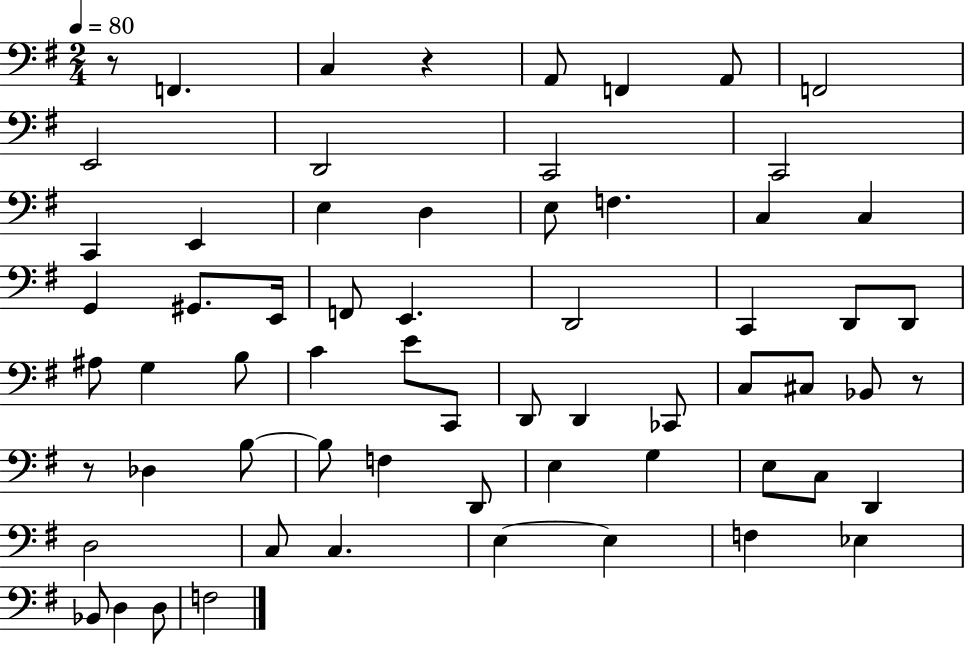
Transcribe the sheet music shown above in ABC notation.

X:1
T:
M:2/4
L:1/8
Q:1/4=80
K:G clef=bass
z =F,,3 | C,2 z2 | A,, =F,,2 A,, | =F,,4 |
E,,4 | D,,4 | C,,4 | C,,4 |
C,,2 E,,2 | E,2 D,2 | E, =F,3 | C,2 C,2 |
G,,2 ^G,,3/2 E,,/2 | =F,, E,,3 | D,,4 | C,,2 D,, D,, |
^A, G,2 B, | C2 E C,, | D,, D,,2 _C,, | C, ^C, _B,, z |
z _D,2 B,- | B, =F,2 D,, | E,2 G,2 | E, C, D,,2 |
D,4 | C, C,3 | E,2- E,2 | =F,2 _E,2 |
_B,, D,2 D, | =F,4 |]